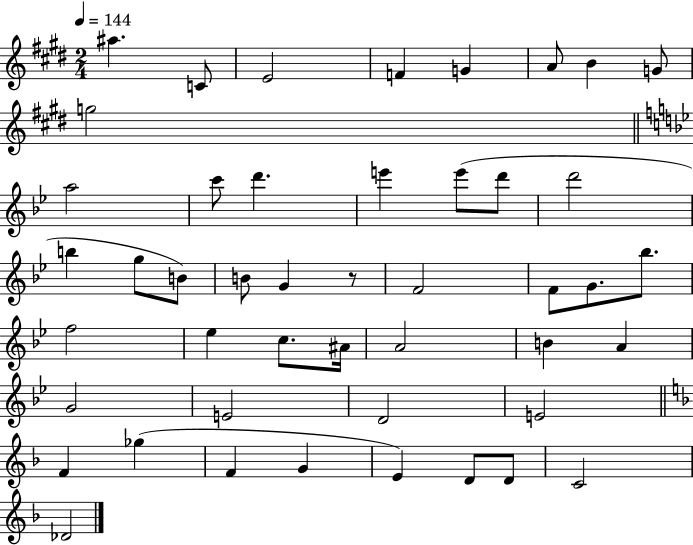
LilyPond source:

{
  \clef treble
  \numericTimeSignature
  \time 2/4
  \key e \major
  \tempo 4 = 144
  ais''4. c'8 | e'2 | f'4 g'4 | a'8 b'4 g'8 | \break g''2 | \bar "||" \break \key bes \major a''2 | c'''8 d'''4. | e'''4 e'''8( d'''8 | d'''2 | \break b''4 g''8 b'8) | b'8 g'4 r8 | f'2 | f'8 g'8. bes''8. | \break f''2 | ees''4 c''8. ais'16 | a'2 | b'4 a'4 | \break g'2 | e'2 | d'2 | e'2 | \break \bar "||" \break \key f \major f'4 ges''4( | f'4 g'4 | e'4) d'8 d'8 | c'2 | \break des'2 | \bar "|."
}